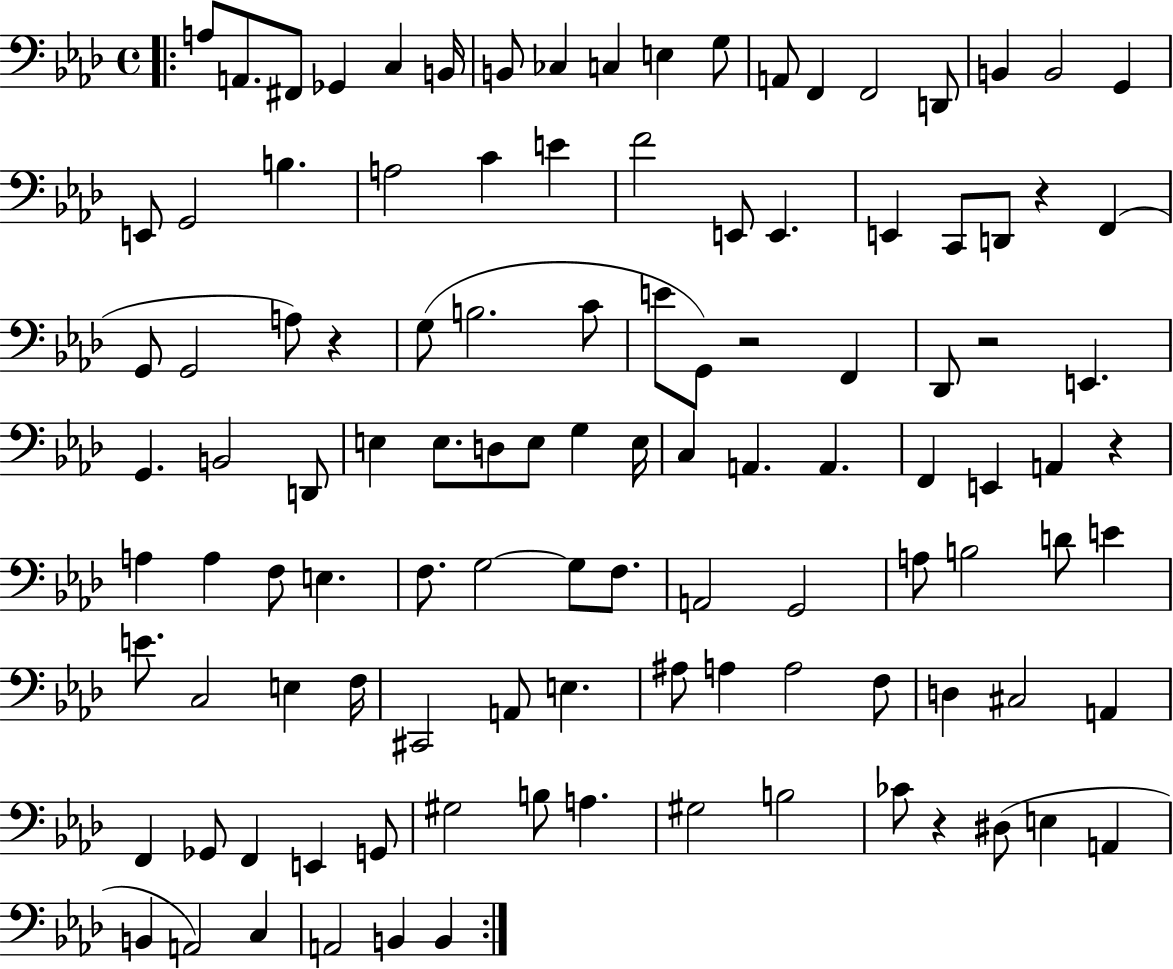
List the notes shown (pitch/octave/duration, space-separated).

A3/e A2/e. F#2/e Gb2/q C3/q B2/s B2/e Cb3/q C3/q E3/q G3/e A2/e F2/q F2/h D2/e B2/q B2/h G2/q E2/e G2/h B3/q. A3/h C4/q E4/q F4/h E2/e E2/q. E2/q C2/e D2/e R/q F2/q G2/e G2/h A3/e R/q G3/e B3/h. C4/e E4/e G2/e R/h F2/q Db2/e R/h E2/q. G2/q. B2/h D2/e E3/q E3/e. D3/e E3/e G3/q E3/s C3/q A2/q. A2/q. F2/q E2/q A2/q R/q A3/q A3/q F3/e E3/q. F3/e. G3/h G3/e F3/e. A2/h G2/h A3/e B3/h D4/e E4/q E4/e. C3/h E3/q F3/s C#2/h A2/e E3/q. A#3/e A3/q A3/h F3/e D3/q C#3/h A2/q F2/q Gb2/e F2/q E2/q G2/e G#3/h B3/e A3/q. G#3/h B3/h Cb4/e R/q D#3/e E3/q A2/q B2/q A2/h C3/q A2/h B2/q B2/q